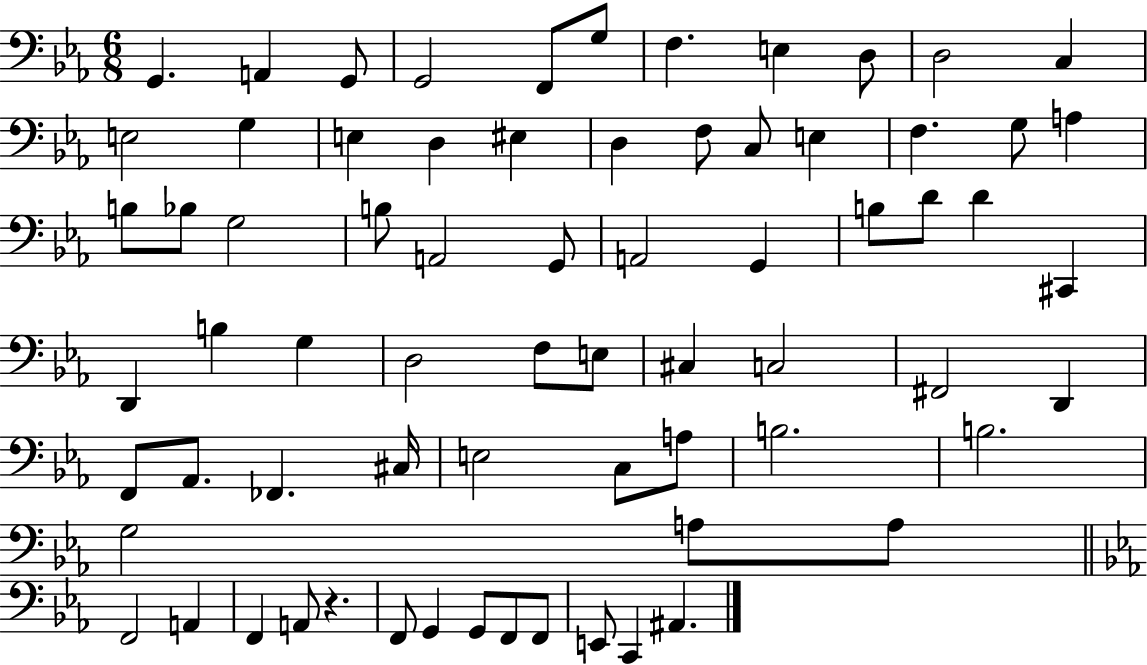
G2/q. A2/q G2/e G2/h F2/e G3/e F3/q. E3/q D3/e D3/h C3/q E3/h G3/q E3/q D3/q E#3/q D3/q F3/e C3/e E3/q F3/q. G3/e A3/q B3/e Bb3/e G3/h B3/e A2/h G2/e A2/h G2/q B3/e D4/e D4/q C#2/q D2/q B3/q G3/q D3/h F3/e E3/e C#3/q C3/h F#2/h D2/q F2/e Ab2/e. Fb2/q. C#3/s E3/h C3/e A3/e B3/h. B3/h. G3/h A3/e A3/e F2/h A2/q F2/q A2/e R/q. F2/e G2/q G2/e F2/e F2/e E2/e C2/q A#2/q.